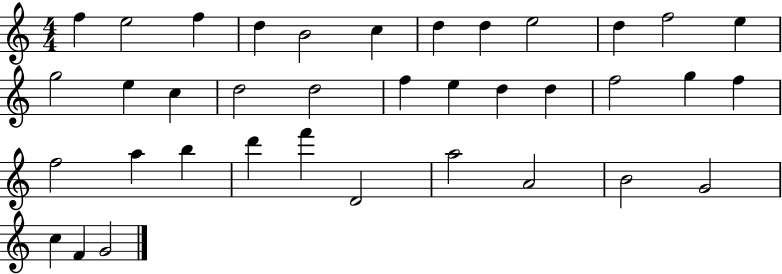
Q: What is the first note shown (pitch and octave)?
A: F5